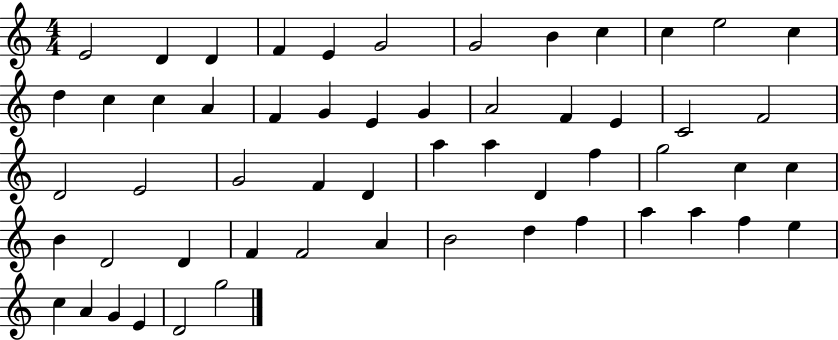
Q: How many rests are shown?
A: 0